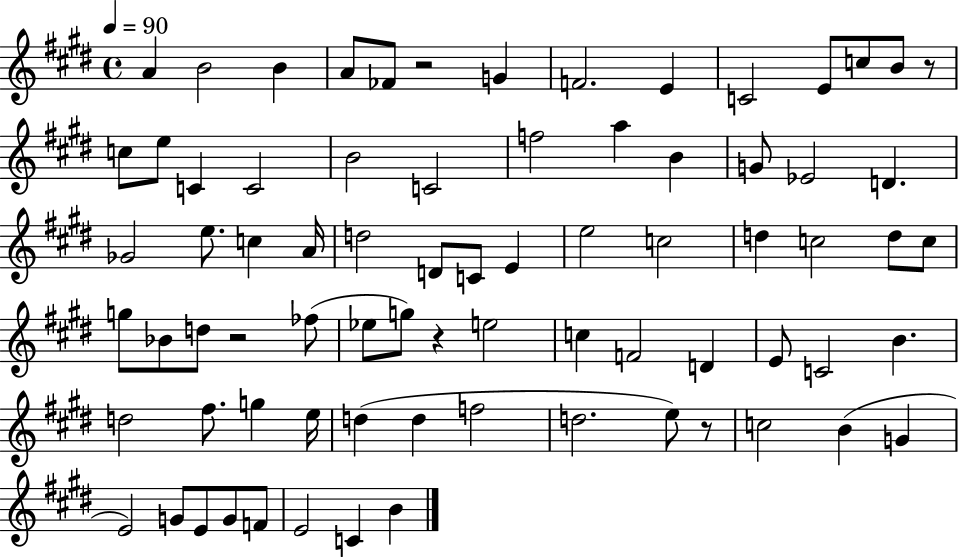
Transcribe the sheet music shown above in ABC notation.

X:1
T:
M:C
L:1/8
Q:1/4=90
K:E
A2 B4 B2 | A _F z4 =G2 | =F6 E2 | =C4 E =c B z |
=c e =C2 =C4 | B4 =C4 | =f4 a2 B2 | =G _E4 =D3 |
_G4 e3/2 =c2 A/2 | =d4 =D =C E2 | e4 =c4 | =d2 =c4 =d =c |
=g _B =d z4 (_f | _e =g) z2 =e4 | =c2 =F4 =D2 | E =C4 B3 |
=d4 f3/2 =g2 e/2 | (=d2 =d2 =f4 | =d6 e) z | =c4 (B2 =G2 |
E4) =G E =G =F | E4 =C2 B2 |]